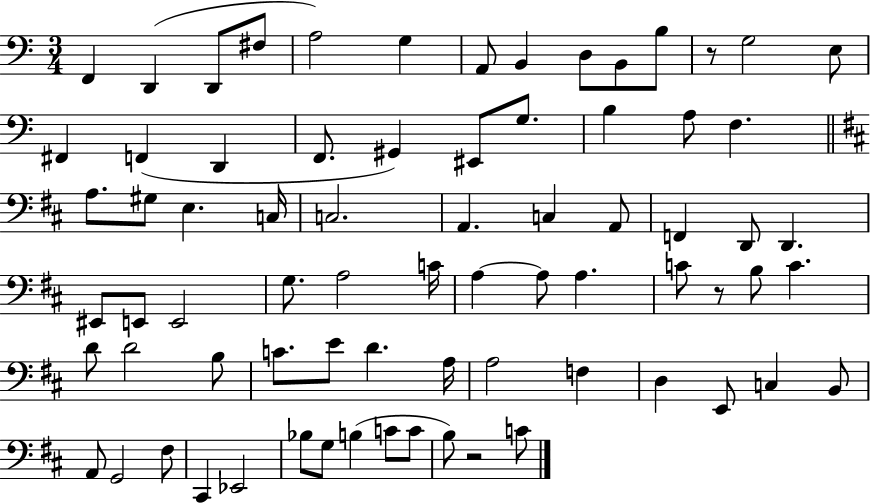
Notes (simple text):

F2/q D2/q D2/e F#3/e A3/h G3/q A2/e B2/q D3/e B2/e B3/e R/e G3/h E3/e F#2/q F2/q D2/q F2/e. G#2/q E#2/e G3/e. B3/q A3/e F3/q. A3/e. G#3/e E3/q. C3/s C3/h. A2/q. C3/q A2/e F2/q D2/e D2/q. E#2/e E2/e E2/h G3/e. A3/h C4/s A3/q A3/e A3/q. C4/e R/e B3/e C4/q. D4/e D4/h B3/e C4/e. E4/e D4/q. A3/s A3/h F3/q D3/q E2/e C3/q B2/e A2/e G2/h F#3/e C#2/q Eb2/h Bb3/e G3/e B3/q C4/e C4/e B3/e R/h C4/e